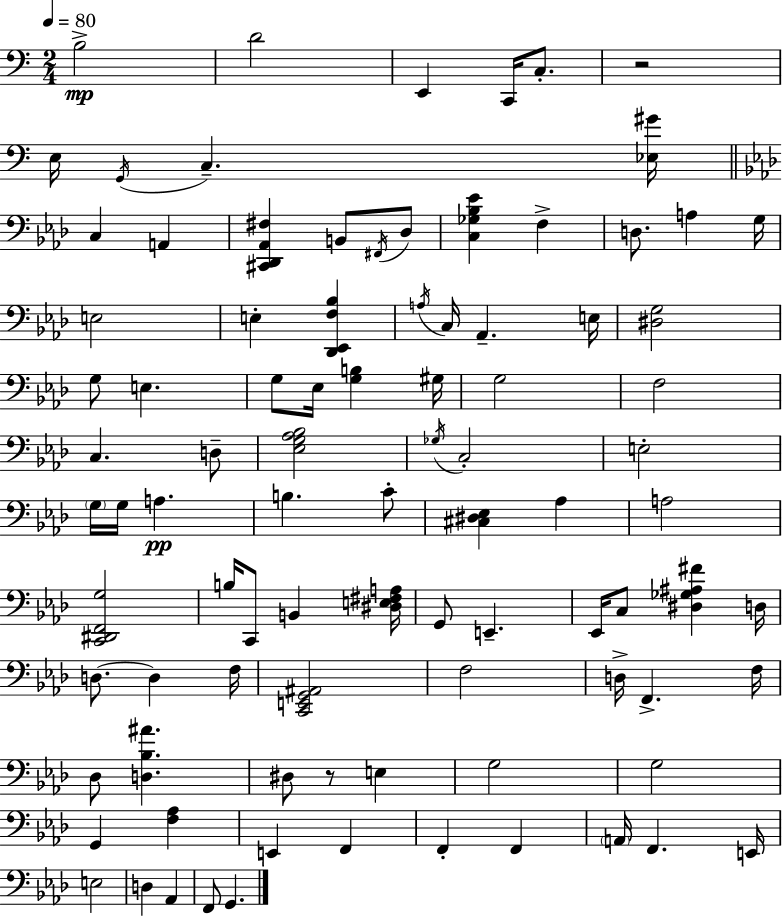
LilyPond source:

{
  \clef bass
  \numericTimeSignature
  \time 2/4
  \key a \minor
  \tempo 4 = 80
  b2->\mp | d'2 | e,4 c,16 c8.-. | r2 | \break e16 \acciaccatura { g,16 } c4.-- <ees gis'>16 | \bar "||" \break \key f \minor c4 a,4 | <cis, des, aes, fis>4 b,8 \acciaccatura { fis,16 } des8 | <c ges bes ees'>4 f4-> | d8. a4 g16 | \break e2 | e4-. <des, ees, f bes>4 | \acciaccatura { a16 } c16 aes,4.-- e16 | <dis g>2 | \break g8 e4. | g8 ees16 <g b>4 gis16 | g2 | f2 | \break c4. d8-- | <ees g aes bes>2 | \acciaccatura { ges16 } c2-. | e2-. | \break \parenthesize g16 g16 a4.\pp | b4. c'8-. | <cis dis ees>4 aes4 | a2 | \break <c, dis, f, g>2 | b16 c,8 b,4 <dis e fis a>16 | g,8 e,4.-- | ees,16 c8 <dis ges ais fis'>4 d16 | \break d8.~ d4 f16 | <c, e, g, ais,>2 | f2 | d16-> f,4.-> f16 | \break des8 <d bes ais'>4. | dis8 r8 e4 | g2 | g2 | \break g,4 <f aes>4 | e,4 f,4 | f,4-. f,4 | \parenthesize a,16 f,4. e,16 | \break e2 | d4 aes,4 | f,8 g,4. | \bar "|."
}